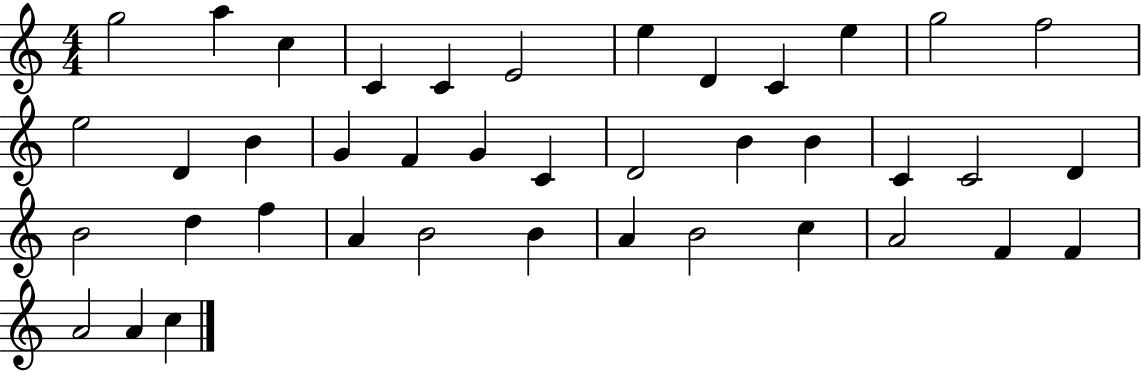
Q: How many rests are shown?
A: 0